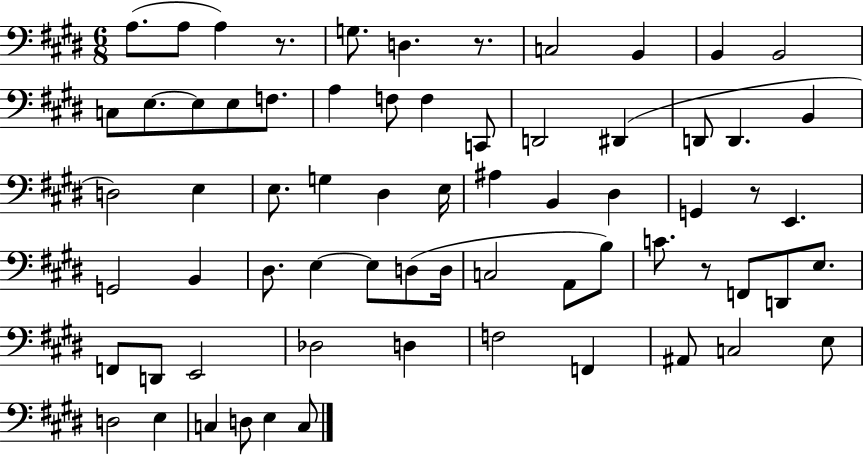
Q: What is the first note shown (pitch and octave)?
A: A3